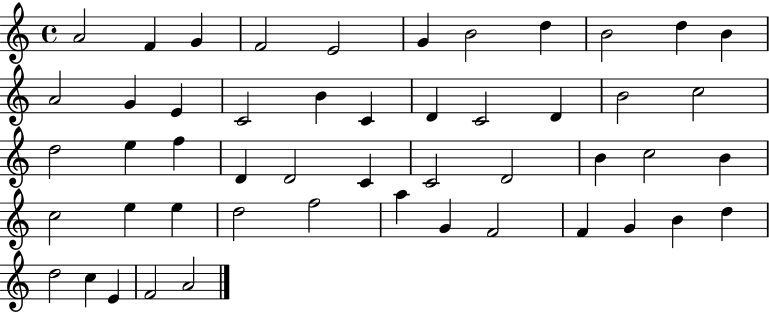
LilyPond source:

{
  \clef treble
  \time 4/4
  \defaultTimeSignature
  \key c \major
  a'2 f'4 g'4 | f'2 e'2 | g'4 b'2 d''4 | b'2 d''4 b'4 | \break a'2 g'4 e'4 | c'2 b'4 c'4 | d'4 c'2 d'4 | b'2 c''2 | \break d''2 e''4 f''4 | d'4 d'2 c'4 | c'2 d'2 | b'4 c''2 b'4 | \break c''2 e''4 e''4 | d''2 f''2 | a''4 g'4 f'2 | f'4 g'4 b'4 d''4 | \break d''2 c''4 e'4 | f'2 a'2 | \bar "|."
}